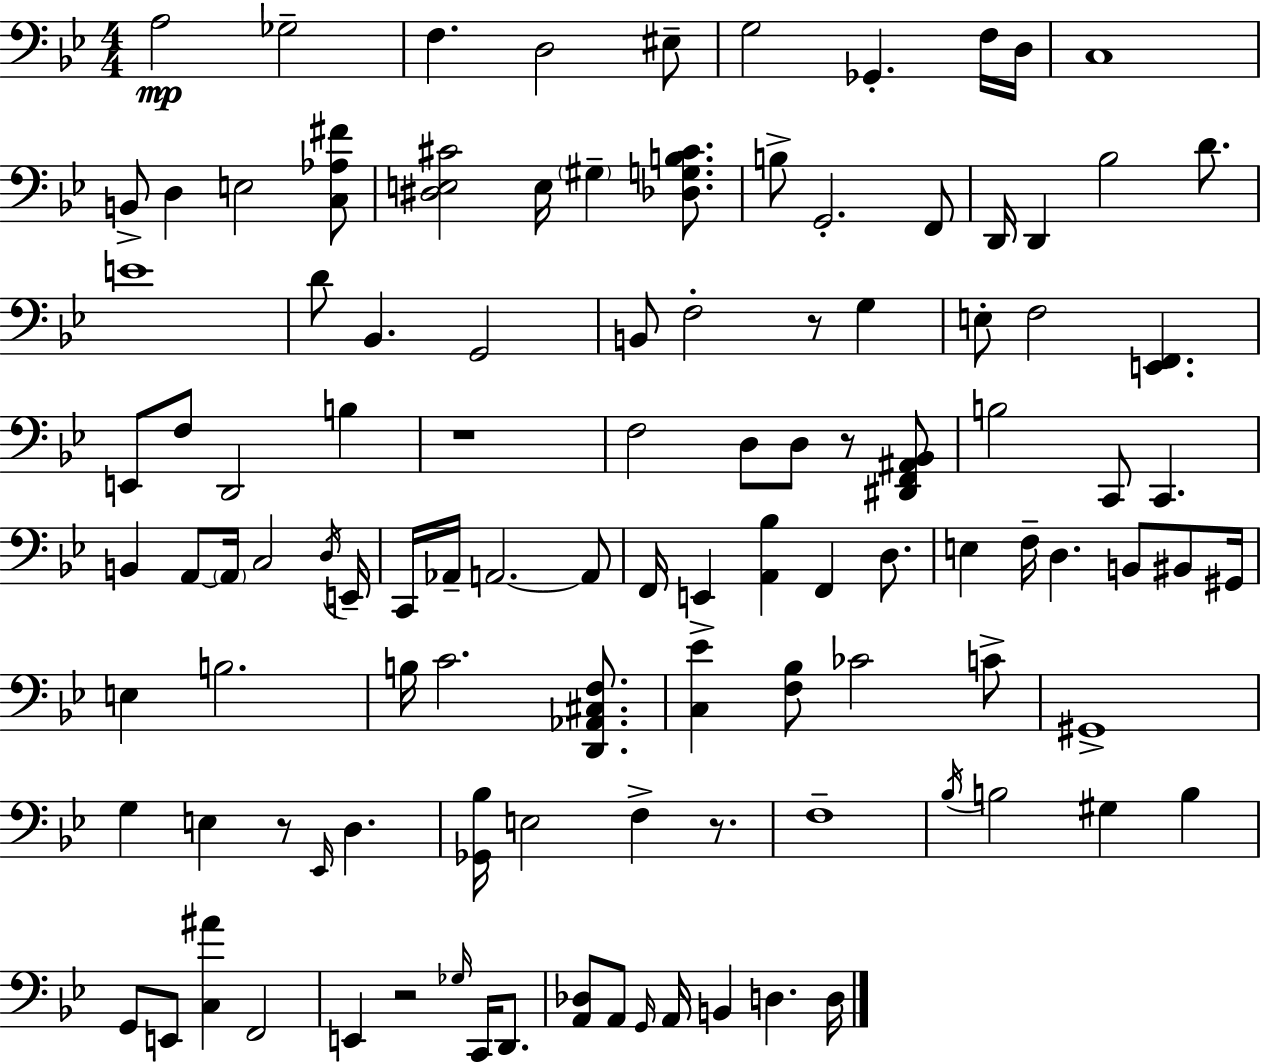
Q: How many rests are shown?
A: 6